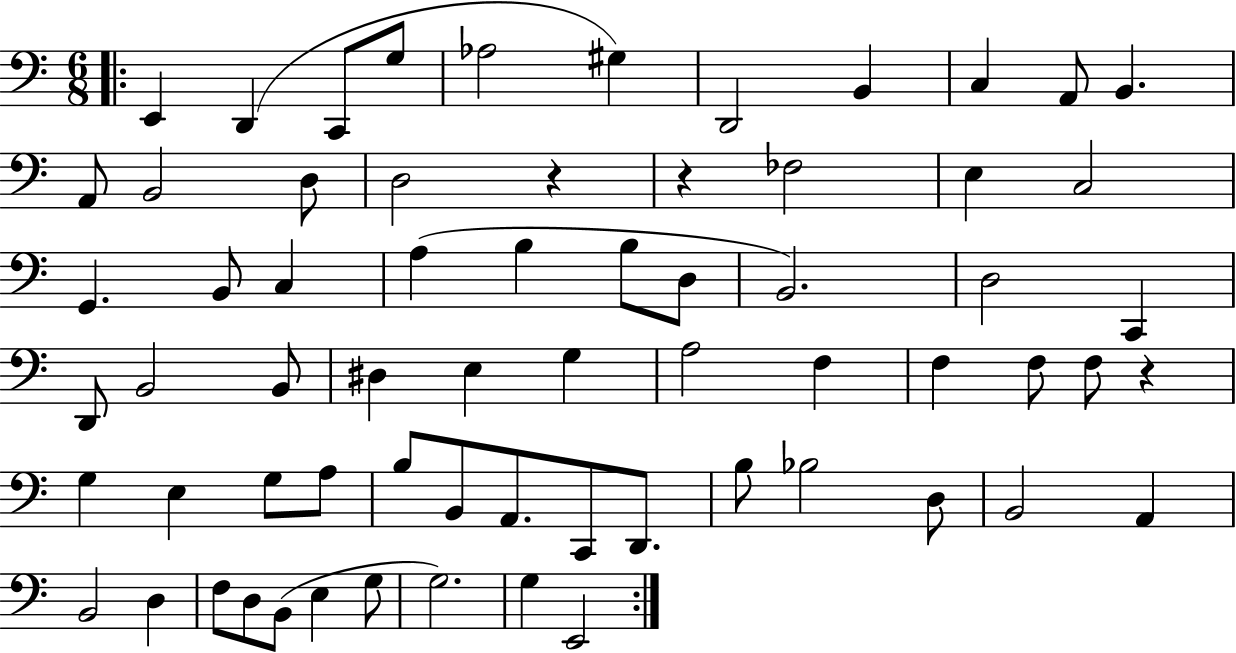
X:1
T:
M:6/8
L:1/8
K:C clef=bass
|: E,,2 (D,,2 C,, G, | _A,4 ^G,2) | D,,4 B,,2 | C,2 A,, B,,3 |
A,, B,,4 D, | D,4 z2 | z2 _F,4 | E,2 C,4 |
G,,3 B,, C,2 | (A,2 B,2 B, D, | B,,6) | D,4 C,,2 |
D,, B,,4 B,, | ^D,2 E,2 G,2 | A,4 F,2 | F,2 F, F, z2 |
G,2 E,2 G, A, | B, B,, A,,3/2 C,, D,,3/2 | B, _B,4 D, | B,,4 A,,2 |
B,,4 D,2 | F, D, (B,, E,2 G, | G,6) | G,2 E,,4 :|